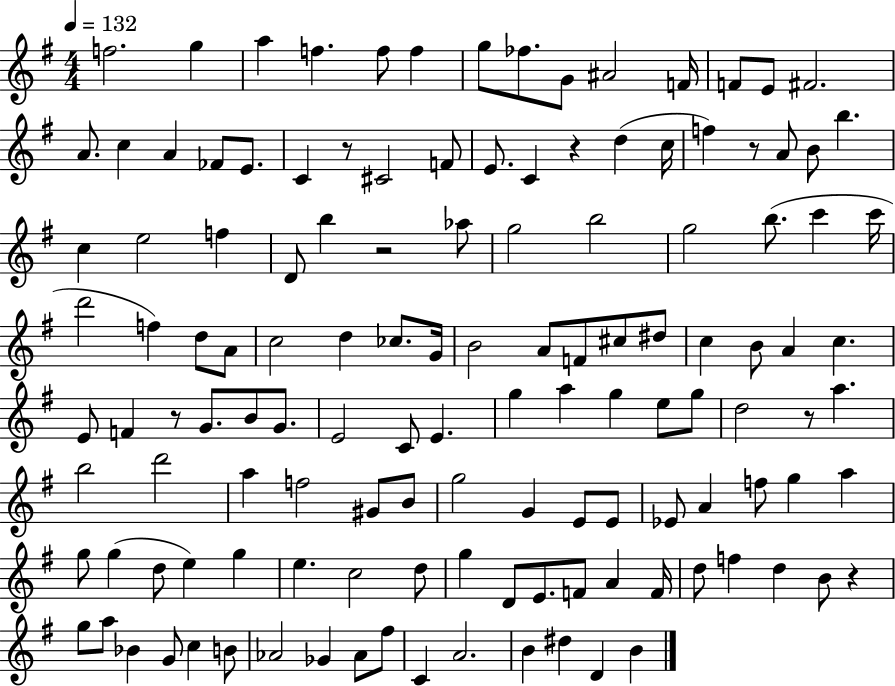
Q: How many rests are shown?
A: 7